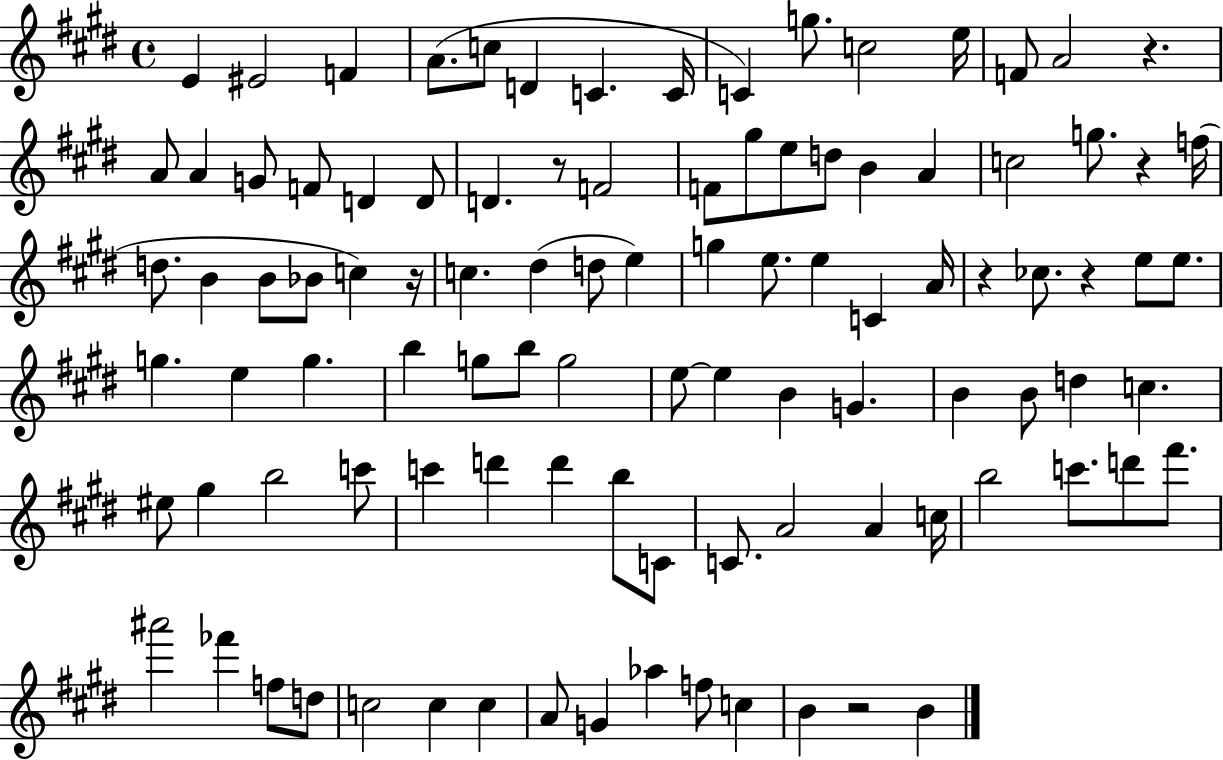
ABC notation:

X:1
T:
M:C
L:1/8
K:E
E2 ^E4 =F2 | (A3/2 =c =D2 =C3 =C/2 | =C2) =g3/2 =c4 e/2 | =F A4 z3 |
A A2 =G =F =D2 =D | =D3 z =F4 | =F g e =d B2 A2 | =c4 =g3/2 z2 (=f/2 |
=d3/2 B2 B _B =c2) z/2 | =c3 (d2 =d e2) | =g2 e3/2 e2 =C2 A/2 | z2 _c3/2 z2 e e3/2 |
=g3 e2 =g3 | b2 =g b =g4 | e- e2 B2 =G3 | B2 B =d2 =c3 |
^e g2 b4 =c' | =c'2 =d'2 =d'2 b =C | =C3/2 A4 A2 =c/2 | b4 =c'3/2 =d' f'3/2 |
^a'4 _f'2 =f =d | =c4 =c2 =c2 | A =G2 _a2 =f =c2 | B2 z4 B2 |]